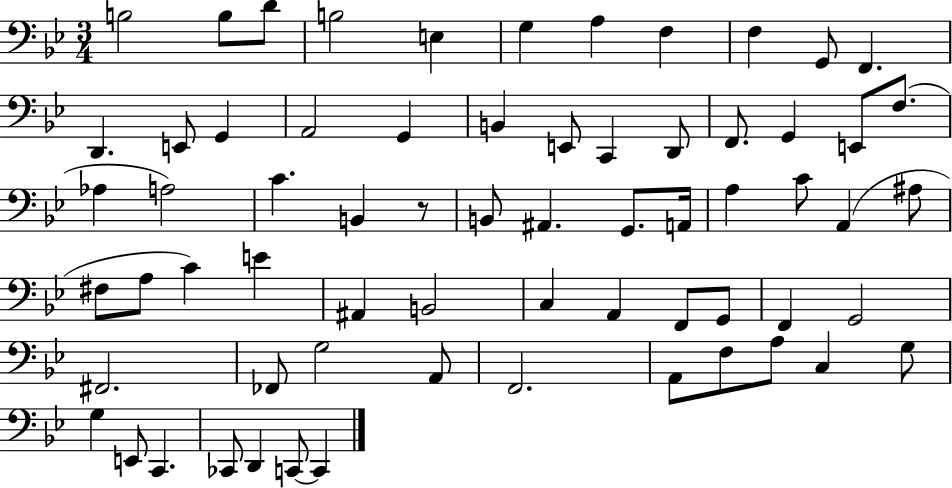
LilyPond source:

{
  \clef bass
  \numericTimeSignature
  \time 3/4
  \key bes \major
  b2 b8 d'8 | b2 e4 | g4 a4 f4 | f4 g,8 f,4. | \break d,4. e,8 g,4 | a,2 g,4 | b,4 e,8 c,4 d,8 | f,8. g,4 e,8 f8.( | \break aes4 a2) | c'4. b,4 r8 | b,8 ais,4. g,8. a,16 | a4 c'8 a,4( ais8 | \break fis8 a8 c'4) e'4 | ais,4 b,2 | c4 a,4 f,8 g,8 | f,4 g,2 | \break fis,2. | fes,8 g2 a,8 | f,2. | a,8 f8 a8 c4 g8 | \break g4 e,8 c,4. | ces,8 d,4 c,8~ c,4 | \bar "|."
}